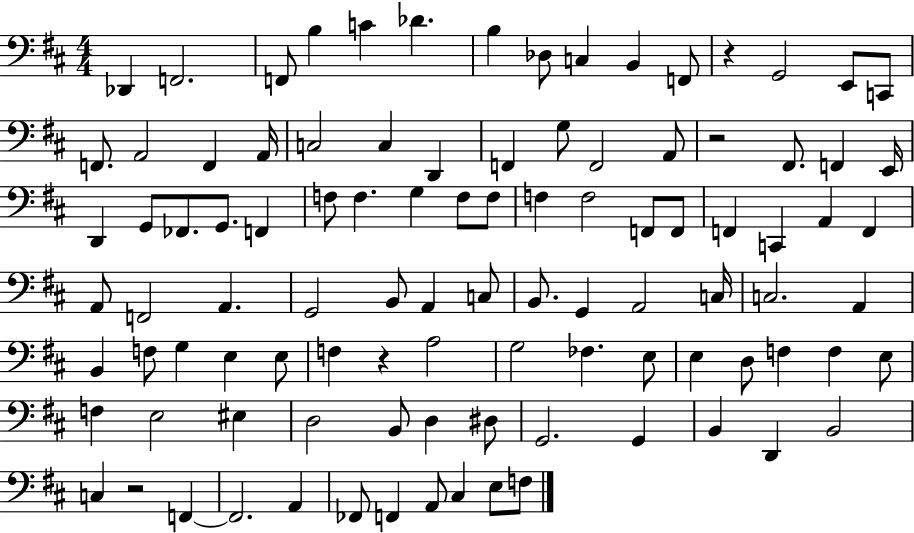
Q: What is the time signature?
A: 4/4